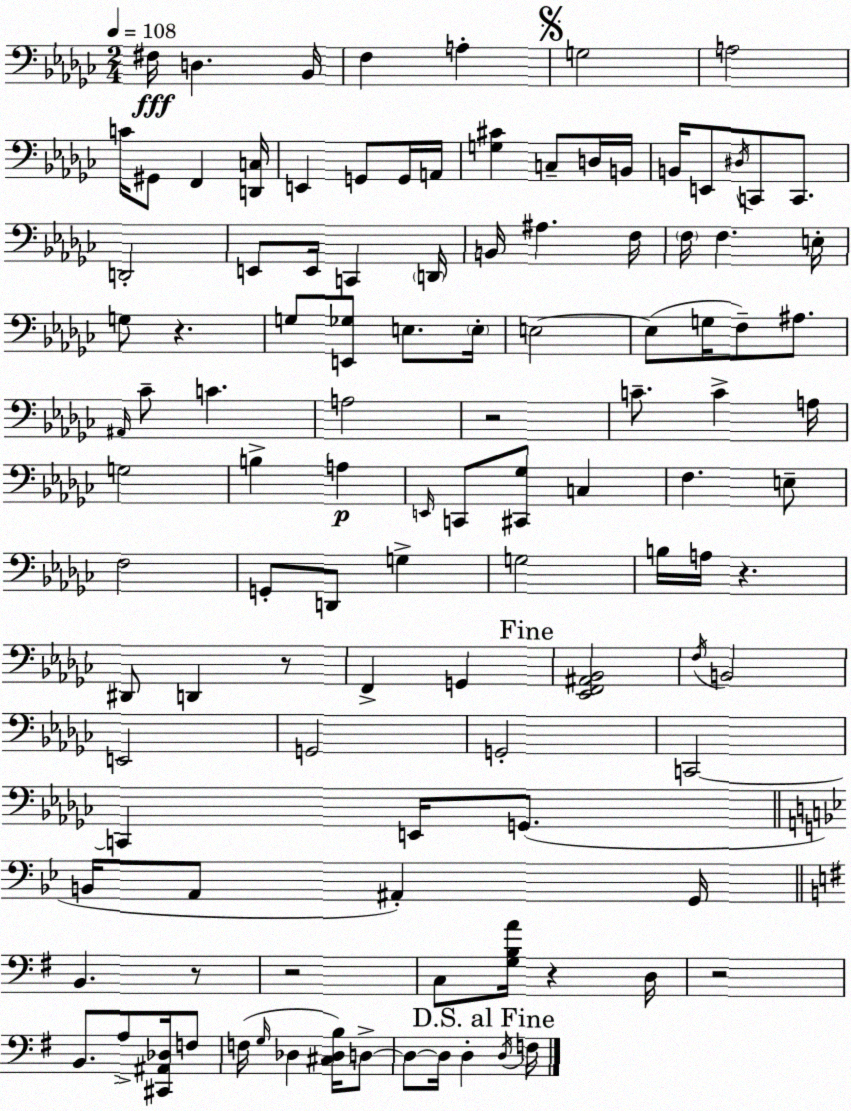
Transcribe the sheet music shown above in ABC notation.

X:1
T:
M:2/4
L:1/8
Q:1/4=108
K:Ebm clef=bass
!fff!^F,/2 =D,3 B,,/2 | F,2 .=A,2 !segno!| =G,4 | =A,4 |
=C/2 ^G,, F,,2 [=D,,=C,]/2 | =E,,2 =G,, =G,,/2 =A,,/2 | [=G,^C]2 !tenuto!=C, =D,/2 =B,,/2 | =B,,/2 =E,, {/^D,/2} =C,, =C,,3/2 |
.=D,,4 | =E,, =E,,/2 =C,,2 =D,,/2 | =B,,/2 ^A,3 F,/2 | F,/2 F,3 .=E,/2 |
=G, z3 | =G, [=E,,_G,] =E,3/2 .=E,/2 | =E,4- | (=E, =G,/2 !tenuto!F,) ^A,3/2 |
{^A,,/2} !tenuto!C =C3 | =A,4 | z4 | !tenuto!=C3/2 !accent!=C2 =A,/2 |
=G,4 | !accent!=B,2 !p!=A,2 | {=E,,/2} =C,, [^C,,G,] =C,2 | F,3 !tenuto!=E, |
F,4 | .=G,, =D,, !accent!=G,2 | =G,4 | =B,/2 =A,/2 z3 |
^D,, =D,,2 z | !accent!F,,2 =G,,2 "^Fine"| [E,,F,,^A,,B,,]4 | {/F,/2} =B,,4 |
=E,,4 | =G,,4 | .=G,,4 | =C,,4- |
=C,,2 =E,,/2 (=G,,3/2 ||
K:Bb clef=bass
=B,,/2 A,, .^A,,2) G,,/2 ||
K:G clef=bass
B,,3 z | z4 | C, [G,B,A]/2 z2 D,/2 | z4 |
B,,3/2 !accent!A, [^C,,^A,,_D,]/2 =F, | (=F,/2 {G,/2} _D,2 [^C,_D,B,]/2) !accent!=D,- | D,- D,/2 .D,2 {/D,/2} =F,/2 "^D.S. al Fine"|]